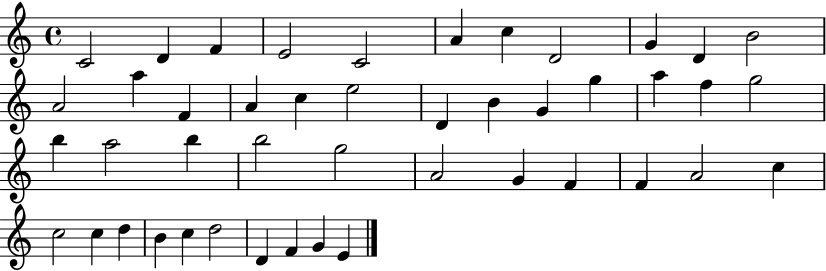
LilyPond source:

{
  \clef treble
  \time 4/4
  \defaultTimeSignature
  \key c \major
  c'2 d'4 f'4 | e'2 c'2 | a'4 c''4 d'2 | g'4 d'4 b'2 | \break a'2 a''4 f'4 | a'4 c''4 e''2 | d'4 b'4 g'4 g''4 | a''4 f''4 g''2 | \break b''4 a''2 b''4 | b''2 g''2 | a'2 g'4 f'4 | f'4 a'2 c''4 | \break c''2 c''4 d''4 | b'4 c''4 d''2 | d'4 f'4 g'4 e'4 | \bar "|."
}